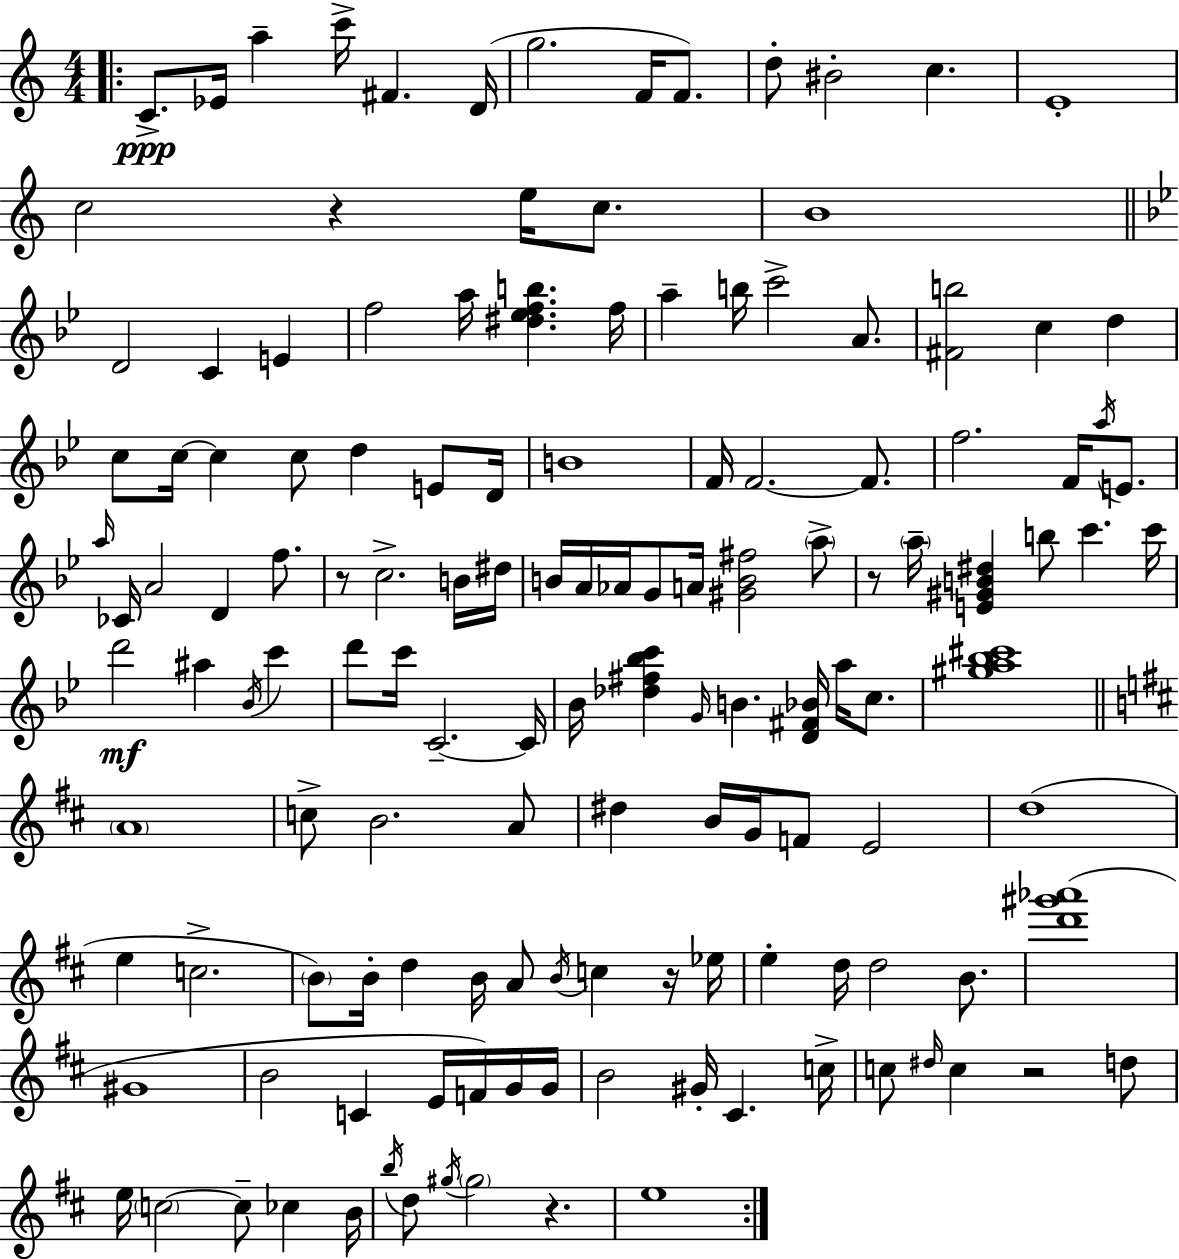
X:1
T:
M:4/4
L:1/8
K:C
|: !ppp!!accent!C3/2 _E/2 !tenuto!a2 !accent!c'/2 ^F3 (D/2 | g6 F/2 F3/2) | .d .^B4 c3 | .E8 |
c4 z2 e/2 c3/2 | B8 ||
K:Bb
D4 C2 =E2 | f4 a/2 [^def=b]3 f/2 | !tenuto!a2 =b/2 !accent!c'4 A3/2 | [^F=b]4 c2 d2 |
c c/2- c2 c d2 =E D/2 | =B8 | F/2 F6- F3/2 | f6 F/2 {/a/2} =E3/2 |
{a/2} _C/2 A4 D2 f3/2 | z !accent!c6 =B/2 ^d/2 | =B/2 A/2 _A/2 G =A/2 [^G=B^f]4 !accent!=a | z !tenuto!a/2 [=E^G=B^d]2 =b c'3 c'/2 |
!mf!d'4 ^a2 {/B/2} c'2 | d' c'/2 !tenuto!C6- C/2 | B/2 [_d^fbc']2 {G/2} =B3 [=D^F_B]/2 a/2 c3/2 | [^gab^c']8 ||
K:Bm
A8 | !accent!=c B6 A | ^d2 B/2 G/2 =F E4 | (d8 |
e2 !accent!=c6 | B) .B/2 d2 B/2 A {/B/2} =c2 z/2 _e/2 | .e2 d/2 d4 B3/2 | ([d'^g'_a']8 |
^G8 | B4 =C2 E/2 =F/2) G/2 G/2 | B4 .^G/2 C3 !accent!=c/2 | =c {^d/2} =c2 z4 =d |
e/2 =c4- !tenuto!=c _c2 B/2 | {/b/2} d {/^g/2} ^g4 z3 | e8 :|